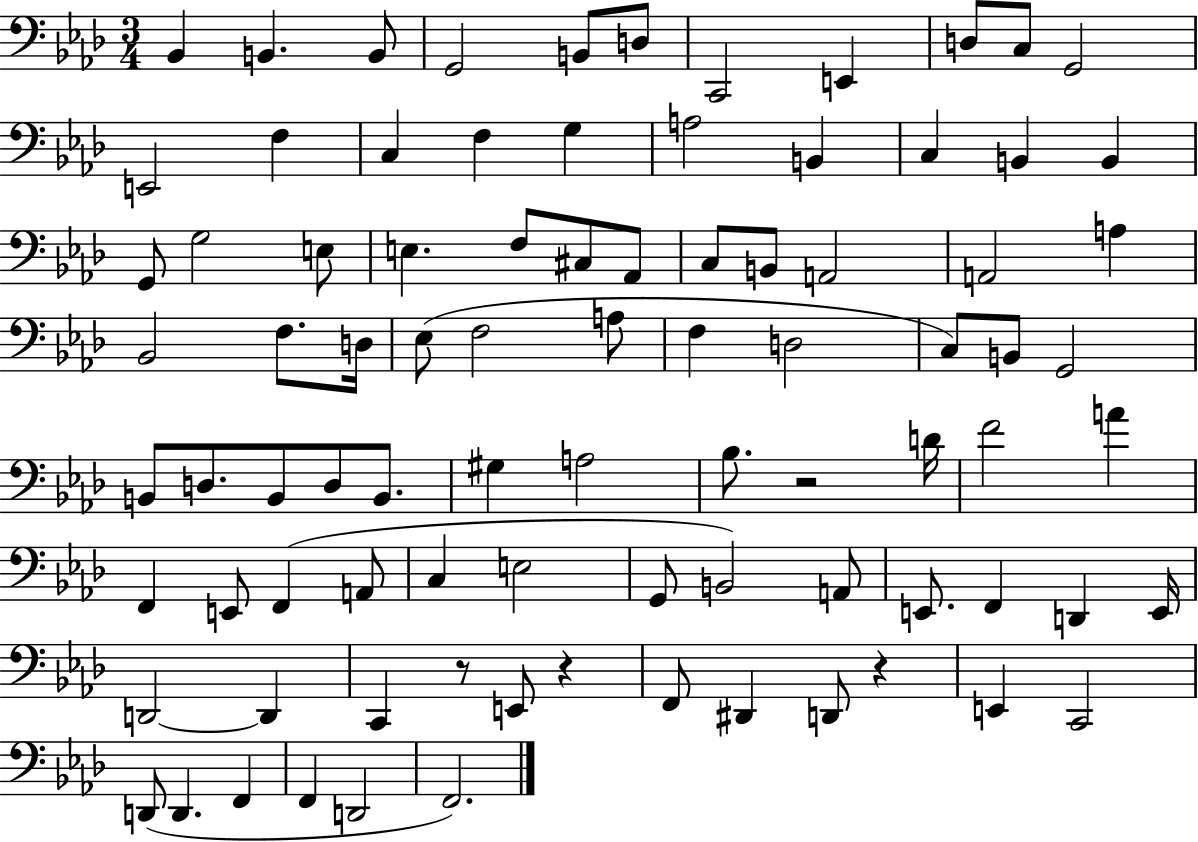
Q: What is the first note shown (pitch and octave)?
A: Bb2